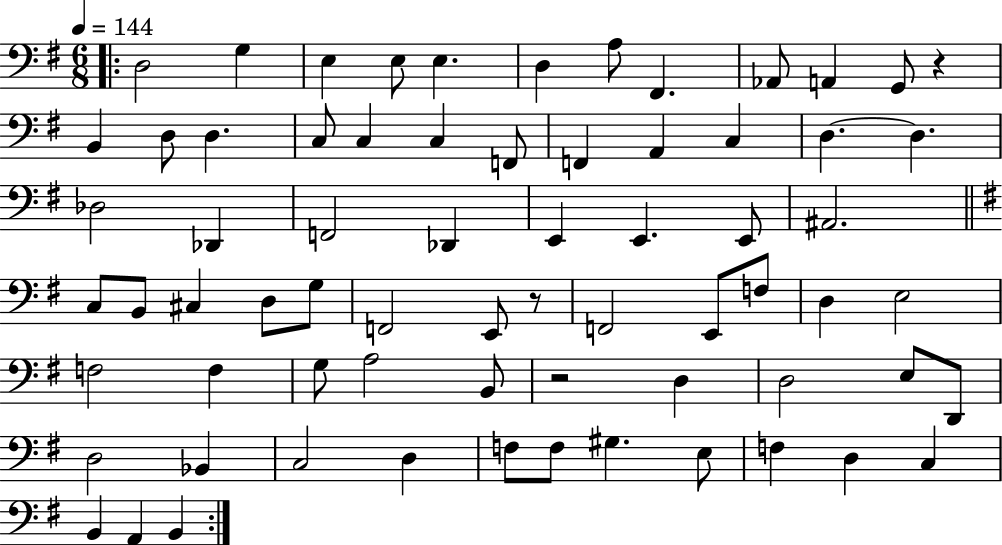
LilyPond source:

{
  \clef bass
  \numericTimeSignature
  \time 6/8
  \key g \major
  \tempo 4 = 144
  \repeat volta 2 { \bar ".|:" d2 g4 | e4 e8 e4. | d4 a8 fis,4. | aes,8 a,4 g,8 r4 | \break b,4 d8 d4. | c8 c4 c4 f,8 | f,4 a,4 c4 | d4.~ d4. | \break des2 des,4 | f,2 des,4 | e,4 e,4. e,8 | ais,2. | \break \bar "||" \break \key g \major c8 b,8 cis4 d8 g8 | f,2 e,8 r8 | f,2 e,8 f8 | d4 e2 | \break f2 f4 | g8 a2 b,8 | r2 d4 | d2 e8 d,8 | \break d2 bes,4 | c2 d4 | f8 f8 gis4. e8 | f4 d4 c4 | \break b,4 a,4 b,4 | }
}